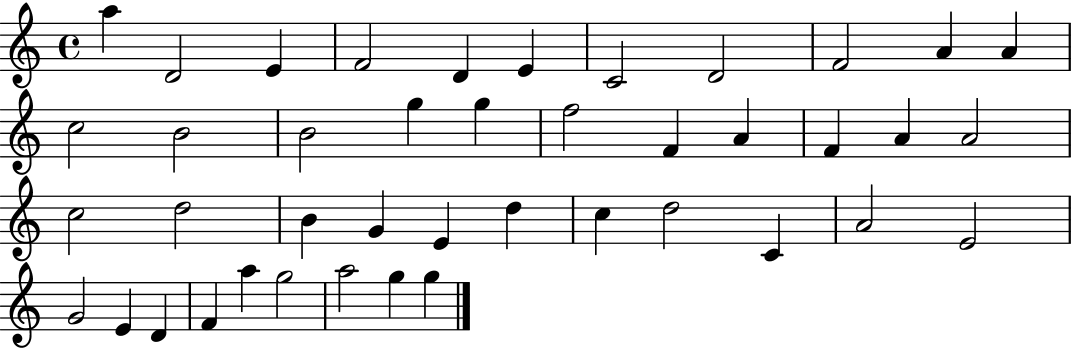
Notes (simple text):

A5/q D4/h E4/q F4/h D4/q E4/q C4/h D4/h F4/h A4/q A4/q C5/h B4/h B4/h G5/q G5/q F5/h F4/q A4/q F4/q A4/q A4/h C5/h D5/h B4/q G4/q E4/q D5/q C5/q D5/h C4/q A4/h E4/h G4/h E4/q D4/q F4/q A5/q G5/h A5/h G5/q G5/q